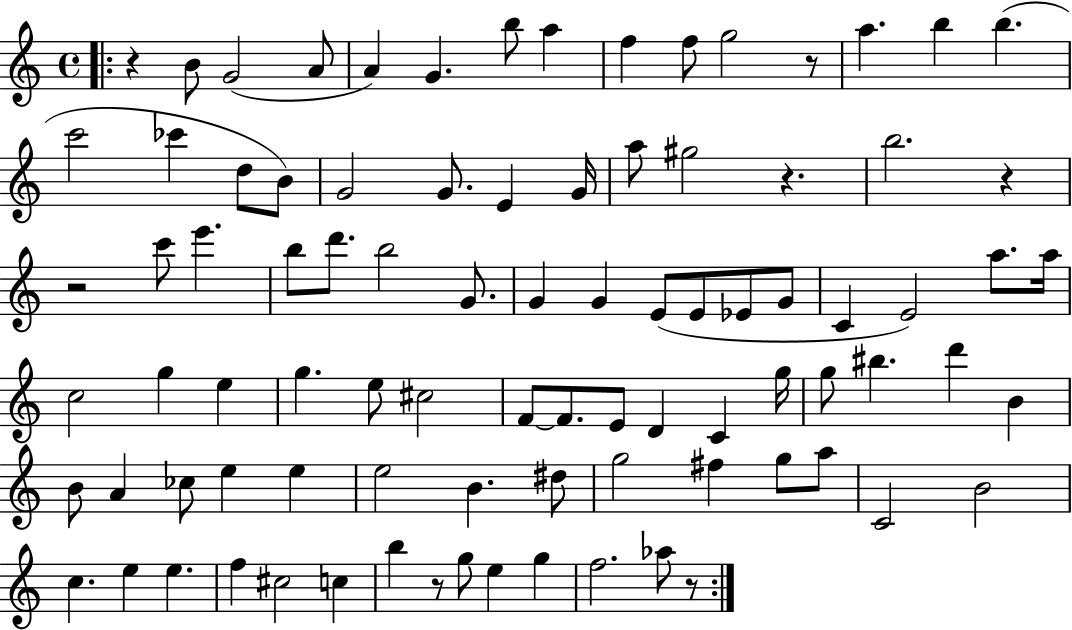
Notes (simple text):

R/q B4/e G4/h A4/e A4/q G4/q. B5/e A5/q F5/q F5/e G5/h R/e A5/q. B5/q B5/q. C6/h Cb6/q D5/e B4/e G4/h G4/e. E4/q G4/s A5/e G#5/h R/q. B5/h. R/q R/h C6/e E6/q. B5/e D6/e. B5/h G4/e. G4/q G4/q E4/e E4/e Eb4/e G4/e C4/q E4/h A5/e. A5/s C5/h G5/q E5/q G5/q. E5/e C#5/h F4/e F4/e. E4/e D4/q C4/q G5/s G5/e B#5/q. D6/q B4/q B4/e A4/q Cb5/e E5/q E5/q E5/h B4/q. D#5/e G5/h F#5/q G5/e A5/e C4/h B4/h C5/q. E5/q E5/q. F5/q C#5/h C5/q B5/q R/e G5/e E5/q G5/q F5/h. Ab5/e R/e